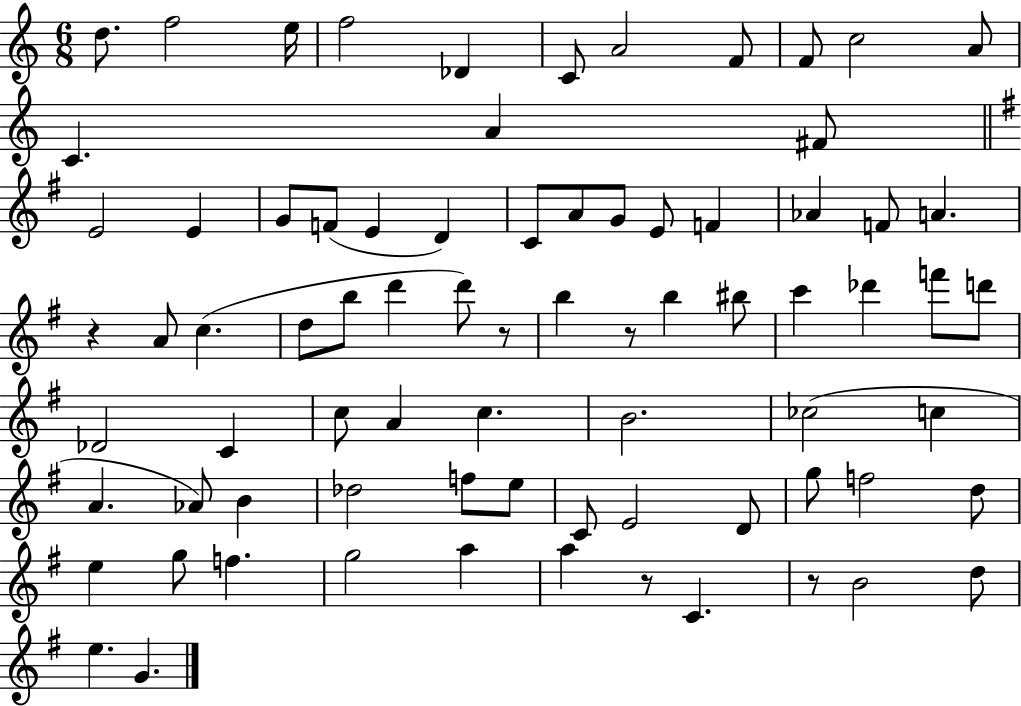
{
  \clef treble
  \numericTimeSignature
  \time 6/8
  \key c \major
  d''8. f''2 e''16 | f''2 des'4 | c'8 a'2 f'8 | f'8 c''2 a'8 | \break c'4. a'4 fis'8 | \bar "||" \break \key g \major e'2 e'4 | g'8 f'8( e'4 d'4) | c'8 a'8 g'8 e'8 f'4 | aes'4 f'8 a'4. | \break r4 a'8 c''4.( | d''8 b''8 d'''4 d'''8) r8 | b''4 r8 b''4 bis''8 | c'''4 des'''4 f'''8 d'''8 | \break des'2 c'4 | c''8 a'4 c''4. | b'2. | ces''2( c''4 | \break a'4. aes'8) b'4 | des''2 f''8 e''8 | c'8 e'2 d'8 | g''8 f''2 d''8 | \break e''4 g''8 f''4. | g''2 a''4 | a''4 r8 c'4. | r8 b'2 d''8 | \break e''4. g'4. | \bar "|."
}